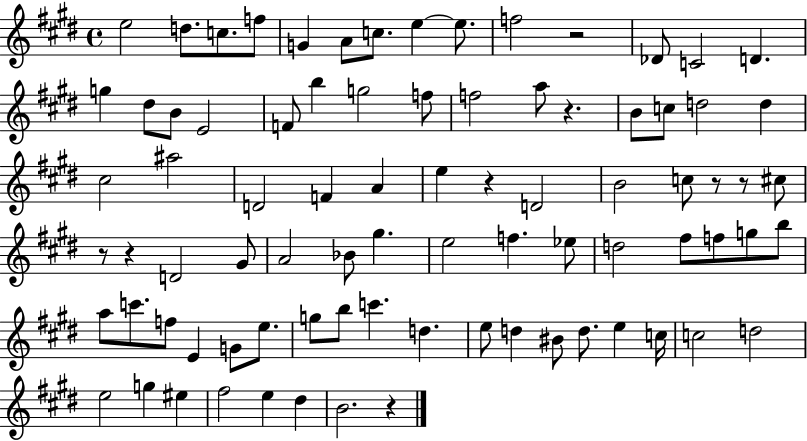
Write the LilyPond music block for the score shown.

{
  \clef treble
  \time 4/4
  \defaultTimeSignature
  \key e \major
  e''2 d''8. c''8. f''8 | g'4 a'8 c''8. e''4~ e''8. | f''2 r2 | des'8 c'2 d'4. | \break g''4 dis''8 b'8 e'2 | f'8 b''4 g''2 f''8 | f''2 a''8 r4. | b'8 c''8 d''2 d''4 | \break cis''2 ais''2 | d'2 f'4 a'4 | e''4 r4 d'2 | b'2 c''8 r8 r8 cis''8 | \break r8 r4 d'2 gis'8 | a'2 bes'8 gis''4. | e''2 f''4. ees''8 | d''2 fis''8 f''8 g''8 b''8 | \break a''8 c'''8. f''8 e'4 g'8 e''8. | g''8 b''8 c'''4. d''4. | e''8 d''4 bis'8 d''8. e''4 c''16 | c''2 d''2 | \break e''2 g''4 eis''4 | fis''2 e''4 dis''4 | b'2. r4 | \bar "|."
}